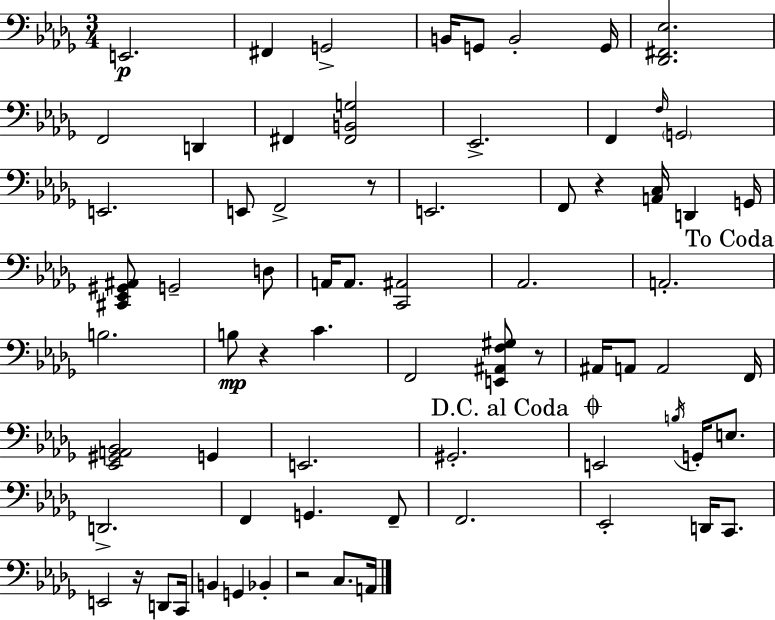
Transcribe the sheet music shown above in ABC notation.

X:1
T:
M:3/4
L:1/8
K:Bbm clef=bass
!p!=E,,6 | ^F,,2 !accent!=G,,4 | =B,,/2 =G,, .=B,,4 =G,,/2 | [D,,^F,,E,]6 |
F,,4 =D,,2 | ^F,,2 [^F,,=B,,=G,]4 | !accent!E,,6 | F,,2 {F,/2} =G,,4 |
=E,,6 | =E,, !accent!F,,4 z | =E,,6 | F,, z2 [=A,,C,]/2 =D,,2 =G,,/2 |
[^C,,E,,^G,,^A,,] !tenuto!=G,,4 =D, | =A,,/2 =A,,3/2 [C,,^A,,]4 | A,,6 | .=A,,6 "^To Coda"|
=B,6 | !mp!=B, z2 C3 | F,,4 [=E,,^A,,F,^G,] z | ^A,,/2 =A,, =A,,4 F,,/2 |
[E,,^G,,=A,,B,,]4 =G,,2 | =E,,6 | .^G,,6 "^D.C. al Coda"| !coda!=E,,4 {/=B,/2} .=G,,/2 =E,3/2 |
!accent!=D,,6 | F,,2 =G,,3 !tenuto!F,, | F,,6 | .E,,4 =D,,/2 C,,3/2 |
=E,,4 z/2 =D,, C,,/2 | =B,,2 =G,,2 ._B,,2 | z4 C,3/2 =A,,/2 |]